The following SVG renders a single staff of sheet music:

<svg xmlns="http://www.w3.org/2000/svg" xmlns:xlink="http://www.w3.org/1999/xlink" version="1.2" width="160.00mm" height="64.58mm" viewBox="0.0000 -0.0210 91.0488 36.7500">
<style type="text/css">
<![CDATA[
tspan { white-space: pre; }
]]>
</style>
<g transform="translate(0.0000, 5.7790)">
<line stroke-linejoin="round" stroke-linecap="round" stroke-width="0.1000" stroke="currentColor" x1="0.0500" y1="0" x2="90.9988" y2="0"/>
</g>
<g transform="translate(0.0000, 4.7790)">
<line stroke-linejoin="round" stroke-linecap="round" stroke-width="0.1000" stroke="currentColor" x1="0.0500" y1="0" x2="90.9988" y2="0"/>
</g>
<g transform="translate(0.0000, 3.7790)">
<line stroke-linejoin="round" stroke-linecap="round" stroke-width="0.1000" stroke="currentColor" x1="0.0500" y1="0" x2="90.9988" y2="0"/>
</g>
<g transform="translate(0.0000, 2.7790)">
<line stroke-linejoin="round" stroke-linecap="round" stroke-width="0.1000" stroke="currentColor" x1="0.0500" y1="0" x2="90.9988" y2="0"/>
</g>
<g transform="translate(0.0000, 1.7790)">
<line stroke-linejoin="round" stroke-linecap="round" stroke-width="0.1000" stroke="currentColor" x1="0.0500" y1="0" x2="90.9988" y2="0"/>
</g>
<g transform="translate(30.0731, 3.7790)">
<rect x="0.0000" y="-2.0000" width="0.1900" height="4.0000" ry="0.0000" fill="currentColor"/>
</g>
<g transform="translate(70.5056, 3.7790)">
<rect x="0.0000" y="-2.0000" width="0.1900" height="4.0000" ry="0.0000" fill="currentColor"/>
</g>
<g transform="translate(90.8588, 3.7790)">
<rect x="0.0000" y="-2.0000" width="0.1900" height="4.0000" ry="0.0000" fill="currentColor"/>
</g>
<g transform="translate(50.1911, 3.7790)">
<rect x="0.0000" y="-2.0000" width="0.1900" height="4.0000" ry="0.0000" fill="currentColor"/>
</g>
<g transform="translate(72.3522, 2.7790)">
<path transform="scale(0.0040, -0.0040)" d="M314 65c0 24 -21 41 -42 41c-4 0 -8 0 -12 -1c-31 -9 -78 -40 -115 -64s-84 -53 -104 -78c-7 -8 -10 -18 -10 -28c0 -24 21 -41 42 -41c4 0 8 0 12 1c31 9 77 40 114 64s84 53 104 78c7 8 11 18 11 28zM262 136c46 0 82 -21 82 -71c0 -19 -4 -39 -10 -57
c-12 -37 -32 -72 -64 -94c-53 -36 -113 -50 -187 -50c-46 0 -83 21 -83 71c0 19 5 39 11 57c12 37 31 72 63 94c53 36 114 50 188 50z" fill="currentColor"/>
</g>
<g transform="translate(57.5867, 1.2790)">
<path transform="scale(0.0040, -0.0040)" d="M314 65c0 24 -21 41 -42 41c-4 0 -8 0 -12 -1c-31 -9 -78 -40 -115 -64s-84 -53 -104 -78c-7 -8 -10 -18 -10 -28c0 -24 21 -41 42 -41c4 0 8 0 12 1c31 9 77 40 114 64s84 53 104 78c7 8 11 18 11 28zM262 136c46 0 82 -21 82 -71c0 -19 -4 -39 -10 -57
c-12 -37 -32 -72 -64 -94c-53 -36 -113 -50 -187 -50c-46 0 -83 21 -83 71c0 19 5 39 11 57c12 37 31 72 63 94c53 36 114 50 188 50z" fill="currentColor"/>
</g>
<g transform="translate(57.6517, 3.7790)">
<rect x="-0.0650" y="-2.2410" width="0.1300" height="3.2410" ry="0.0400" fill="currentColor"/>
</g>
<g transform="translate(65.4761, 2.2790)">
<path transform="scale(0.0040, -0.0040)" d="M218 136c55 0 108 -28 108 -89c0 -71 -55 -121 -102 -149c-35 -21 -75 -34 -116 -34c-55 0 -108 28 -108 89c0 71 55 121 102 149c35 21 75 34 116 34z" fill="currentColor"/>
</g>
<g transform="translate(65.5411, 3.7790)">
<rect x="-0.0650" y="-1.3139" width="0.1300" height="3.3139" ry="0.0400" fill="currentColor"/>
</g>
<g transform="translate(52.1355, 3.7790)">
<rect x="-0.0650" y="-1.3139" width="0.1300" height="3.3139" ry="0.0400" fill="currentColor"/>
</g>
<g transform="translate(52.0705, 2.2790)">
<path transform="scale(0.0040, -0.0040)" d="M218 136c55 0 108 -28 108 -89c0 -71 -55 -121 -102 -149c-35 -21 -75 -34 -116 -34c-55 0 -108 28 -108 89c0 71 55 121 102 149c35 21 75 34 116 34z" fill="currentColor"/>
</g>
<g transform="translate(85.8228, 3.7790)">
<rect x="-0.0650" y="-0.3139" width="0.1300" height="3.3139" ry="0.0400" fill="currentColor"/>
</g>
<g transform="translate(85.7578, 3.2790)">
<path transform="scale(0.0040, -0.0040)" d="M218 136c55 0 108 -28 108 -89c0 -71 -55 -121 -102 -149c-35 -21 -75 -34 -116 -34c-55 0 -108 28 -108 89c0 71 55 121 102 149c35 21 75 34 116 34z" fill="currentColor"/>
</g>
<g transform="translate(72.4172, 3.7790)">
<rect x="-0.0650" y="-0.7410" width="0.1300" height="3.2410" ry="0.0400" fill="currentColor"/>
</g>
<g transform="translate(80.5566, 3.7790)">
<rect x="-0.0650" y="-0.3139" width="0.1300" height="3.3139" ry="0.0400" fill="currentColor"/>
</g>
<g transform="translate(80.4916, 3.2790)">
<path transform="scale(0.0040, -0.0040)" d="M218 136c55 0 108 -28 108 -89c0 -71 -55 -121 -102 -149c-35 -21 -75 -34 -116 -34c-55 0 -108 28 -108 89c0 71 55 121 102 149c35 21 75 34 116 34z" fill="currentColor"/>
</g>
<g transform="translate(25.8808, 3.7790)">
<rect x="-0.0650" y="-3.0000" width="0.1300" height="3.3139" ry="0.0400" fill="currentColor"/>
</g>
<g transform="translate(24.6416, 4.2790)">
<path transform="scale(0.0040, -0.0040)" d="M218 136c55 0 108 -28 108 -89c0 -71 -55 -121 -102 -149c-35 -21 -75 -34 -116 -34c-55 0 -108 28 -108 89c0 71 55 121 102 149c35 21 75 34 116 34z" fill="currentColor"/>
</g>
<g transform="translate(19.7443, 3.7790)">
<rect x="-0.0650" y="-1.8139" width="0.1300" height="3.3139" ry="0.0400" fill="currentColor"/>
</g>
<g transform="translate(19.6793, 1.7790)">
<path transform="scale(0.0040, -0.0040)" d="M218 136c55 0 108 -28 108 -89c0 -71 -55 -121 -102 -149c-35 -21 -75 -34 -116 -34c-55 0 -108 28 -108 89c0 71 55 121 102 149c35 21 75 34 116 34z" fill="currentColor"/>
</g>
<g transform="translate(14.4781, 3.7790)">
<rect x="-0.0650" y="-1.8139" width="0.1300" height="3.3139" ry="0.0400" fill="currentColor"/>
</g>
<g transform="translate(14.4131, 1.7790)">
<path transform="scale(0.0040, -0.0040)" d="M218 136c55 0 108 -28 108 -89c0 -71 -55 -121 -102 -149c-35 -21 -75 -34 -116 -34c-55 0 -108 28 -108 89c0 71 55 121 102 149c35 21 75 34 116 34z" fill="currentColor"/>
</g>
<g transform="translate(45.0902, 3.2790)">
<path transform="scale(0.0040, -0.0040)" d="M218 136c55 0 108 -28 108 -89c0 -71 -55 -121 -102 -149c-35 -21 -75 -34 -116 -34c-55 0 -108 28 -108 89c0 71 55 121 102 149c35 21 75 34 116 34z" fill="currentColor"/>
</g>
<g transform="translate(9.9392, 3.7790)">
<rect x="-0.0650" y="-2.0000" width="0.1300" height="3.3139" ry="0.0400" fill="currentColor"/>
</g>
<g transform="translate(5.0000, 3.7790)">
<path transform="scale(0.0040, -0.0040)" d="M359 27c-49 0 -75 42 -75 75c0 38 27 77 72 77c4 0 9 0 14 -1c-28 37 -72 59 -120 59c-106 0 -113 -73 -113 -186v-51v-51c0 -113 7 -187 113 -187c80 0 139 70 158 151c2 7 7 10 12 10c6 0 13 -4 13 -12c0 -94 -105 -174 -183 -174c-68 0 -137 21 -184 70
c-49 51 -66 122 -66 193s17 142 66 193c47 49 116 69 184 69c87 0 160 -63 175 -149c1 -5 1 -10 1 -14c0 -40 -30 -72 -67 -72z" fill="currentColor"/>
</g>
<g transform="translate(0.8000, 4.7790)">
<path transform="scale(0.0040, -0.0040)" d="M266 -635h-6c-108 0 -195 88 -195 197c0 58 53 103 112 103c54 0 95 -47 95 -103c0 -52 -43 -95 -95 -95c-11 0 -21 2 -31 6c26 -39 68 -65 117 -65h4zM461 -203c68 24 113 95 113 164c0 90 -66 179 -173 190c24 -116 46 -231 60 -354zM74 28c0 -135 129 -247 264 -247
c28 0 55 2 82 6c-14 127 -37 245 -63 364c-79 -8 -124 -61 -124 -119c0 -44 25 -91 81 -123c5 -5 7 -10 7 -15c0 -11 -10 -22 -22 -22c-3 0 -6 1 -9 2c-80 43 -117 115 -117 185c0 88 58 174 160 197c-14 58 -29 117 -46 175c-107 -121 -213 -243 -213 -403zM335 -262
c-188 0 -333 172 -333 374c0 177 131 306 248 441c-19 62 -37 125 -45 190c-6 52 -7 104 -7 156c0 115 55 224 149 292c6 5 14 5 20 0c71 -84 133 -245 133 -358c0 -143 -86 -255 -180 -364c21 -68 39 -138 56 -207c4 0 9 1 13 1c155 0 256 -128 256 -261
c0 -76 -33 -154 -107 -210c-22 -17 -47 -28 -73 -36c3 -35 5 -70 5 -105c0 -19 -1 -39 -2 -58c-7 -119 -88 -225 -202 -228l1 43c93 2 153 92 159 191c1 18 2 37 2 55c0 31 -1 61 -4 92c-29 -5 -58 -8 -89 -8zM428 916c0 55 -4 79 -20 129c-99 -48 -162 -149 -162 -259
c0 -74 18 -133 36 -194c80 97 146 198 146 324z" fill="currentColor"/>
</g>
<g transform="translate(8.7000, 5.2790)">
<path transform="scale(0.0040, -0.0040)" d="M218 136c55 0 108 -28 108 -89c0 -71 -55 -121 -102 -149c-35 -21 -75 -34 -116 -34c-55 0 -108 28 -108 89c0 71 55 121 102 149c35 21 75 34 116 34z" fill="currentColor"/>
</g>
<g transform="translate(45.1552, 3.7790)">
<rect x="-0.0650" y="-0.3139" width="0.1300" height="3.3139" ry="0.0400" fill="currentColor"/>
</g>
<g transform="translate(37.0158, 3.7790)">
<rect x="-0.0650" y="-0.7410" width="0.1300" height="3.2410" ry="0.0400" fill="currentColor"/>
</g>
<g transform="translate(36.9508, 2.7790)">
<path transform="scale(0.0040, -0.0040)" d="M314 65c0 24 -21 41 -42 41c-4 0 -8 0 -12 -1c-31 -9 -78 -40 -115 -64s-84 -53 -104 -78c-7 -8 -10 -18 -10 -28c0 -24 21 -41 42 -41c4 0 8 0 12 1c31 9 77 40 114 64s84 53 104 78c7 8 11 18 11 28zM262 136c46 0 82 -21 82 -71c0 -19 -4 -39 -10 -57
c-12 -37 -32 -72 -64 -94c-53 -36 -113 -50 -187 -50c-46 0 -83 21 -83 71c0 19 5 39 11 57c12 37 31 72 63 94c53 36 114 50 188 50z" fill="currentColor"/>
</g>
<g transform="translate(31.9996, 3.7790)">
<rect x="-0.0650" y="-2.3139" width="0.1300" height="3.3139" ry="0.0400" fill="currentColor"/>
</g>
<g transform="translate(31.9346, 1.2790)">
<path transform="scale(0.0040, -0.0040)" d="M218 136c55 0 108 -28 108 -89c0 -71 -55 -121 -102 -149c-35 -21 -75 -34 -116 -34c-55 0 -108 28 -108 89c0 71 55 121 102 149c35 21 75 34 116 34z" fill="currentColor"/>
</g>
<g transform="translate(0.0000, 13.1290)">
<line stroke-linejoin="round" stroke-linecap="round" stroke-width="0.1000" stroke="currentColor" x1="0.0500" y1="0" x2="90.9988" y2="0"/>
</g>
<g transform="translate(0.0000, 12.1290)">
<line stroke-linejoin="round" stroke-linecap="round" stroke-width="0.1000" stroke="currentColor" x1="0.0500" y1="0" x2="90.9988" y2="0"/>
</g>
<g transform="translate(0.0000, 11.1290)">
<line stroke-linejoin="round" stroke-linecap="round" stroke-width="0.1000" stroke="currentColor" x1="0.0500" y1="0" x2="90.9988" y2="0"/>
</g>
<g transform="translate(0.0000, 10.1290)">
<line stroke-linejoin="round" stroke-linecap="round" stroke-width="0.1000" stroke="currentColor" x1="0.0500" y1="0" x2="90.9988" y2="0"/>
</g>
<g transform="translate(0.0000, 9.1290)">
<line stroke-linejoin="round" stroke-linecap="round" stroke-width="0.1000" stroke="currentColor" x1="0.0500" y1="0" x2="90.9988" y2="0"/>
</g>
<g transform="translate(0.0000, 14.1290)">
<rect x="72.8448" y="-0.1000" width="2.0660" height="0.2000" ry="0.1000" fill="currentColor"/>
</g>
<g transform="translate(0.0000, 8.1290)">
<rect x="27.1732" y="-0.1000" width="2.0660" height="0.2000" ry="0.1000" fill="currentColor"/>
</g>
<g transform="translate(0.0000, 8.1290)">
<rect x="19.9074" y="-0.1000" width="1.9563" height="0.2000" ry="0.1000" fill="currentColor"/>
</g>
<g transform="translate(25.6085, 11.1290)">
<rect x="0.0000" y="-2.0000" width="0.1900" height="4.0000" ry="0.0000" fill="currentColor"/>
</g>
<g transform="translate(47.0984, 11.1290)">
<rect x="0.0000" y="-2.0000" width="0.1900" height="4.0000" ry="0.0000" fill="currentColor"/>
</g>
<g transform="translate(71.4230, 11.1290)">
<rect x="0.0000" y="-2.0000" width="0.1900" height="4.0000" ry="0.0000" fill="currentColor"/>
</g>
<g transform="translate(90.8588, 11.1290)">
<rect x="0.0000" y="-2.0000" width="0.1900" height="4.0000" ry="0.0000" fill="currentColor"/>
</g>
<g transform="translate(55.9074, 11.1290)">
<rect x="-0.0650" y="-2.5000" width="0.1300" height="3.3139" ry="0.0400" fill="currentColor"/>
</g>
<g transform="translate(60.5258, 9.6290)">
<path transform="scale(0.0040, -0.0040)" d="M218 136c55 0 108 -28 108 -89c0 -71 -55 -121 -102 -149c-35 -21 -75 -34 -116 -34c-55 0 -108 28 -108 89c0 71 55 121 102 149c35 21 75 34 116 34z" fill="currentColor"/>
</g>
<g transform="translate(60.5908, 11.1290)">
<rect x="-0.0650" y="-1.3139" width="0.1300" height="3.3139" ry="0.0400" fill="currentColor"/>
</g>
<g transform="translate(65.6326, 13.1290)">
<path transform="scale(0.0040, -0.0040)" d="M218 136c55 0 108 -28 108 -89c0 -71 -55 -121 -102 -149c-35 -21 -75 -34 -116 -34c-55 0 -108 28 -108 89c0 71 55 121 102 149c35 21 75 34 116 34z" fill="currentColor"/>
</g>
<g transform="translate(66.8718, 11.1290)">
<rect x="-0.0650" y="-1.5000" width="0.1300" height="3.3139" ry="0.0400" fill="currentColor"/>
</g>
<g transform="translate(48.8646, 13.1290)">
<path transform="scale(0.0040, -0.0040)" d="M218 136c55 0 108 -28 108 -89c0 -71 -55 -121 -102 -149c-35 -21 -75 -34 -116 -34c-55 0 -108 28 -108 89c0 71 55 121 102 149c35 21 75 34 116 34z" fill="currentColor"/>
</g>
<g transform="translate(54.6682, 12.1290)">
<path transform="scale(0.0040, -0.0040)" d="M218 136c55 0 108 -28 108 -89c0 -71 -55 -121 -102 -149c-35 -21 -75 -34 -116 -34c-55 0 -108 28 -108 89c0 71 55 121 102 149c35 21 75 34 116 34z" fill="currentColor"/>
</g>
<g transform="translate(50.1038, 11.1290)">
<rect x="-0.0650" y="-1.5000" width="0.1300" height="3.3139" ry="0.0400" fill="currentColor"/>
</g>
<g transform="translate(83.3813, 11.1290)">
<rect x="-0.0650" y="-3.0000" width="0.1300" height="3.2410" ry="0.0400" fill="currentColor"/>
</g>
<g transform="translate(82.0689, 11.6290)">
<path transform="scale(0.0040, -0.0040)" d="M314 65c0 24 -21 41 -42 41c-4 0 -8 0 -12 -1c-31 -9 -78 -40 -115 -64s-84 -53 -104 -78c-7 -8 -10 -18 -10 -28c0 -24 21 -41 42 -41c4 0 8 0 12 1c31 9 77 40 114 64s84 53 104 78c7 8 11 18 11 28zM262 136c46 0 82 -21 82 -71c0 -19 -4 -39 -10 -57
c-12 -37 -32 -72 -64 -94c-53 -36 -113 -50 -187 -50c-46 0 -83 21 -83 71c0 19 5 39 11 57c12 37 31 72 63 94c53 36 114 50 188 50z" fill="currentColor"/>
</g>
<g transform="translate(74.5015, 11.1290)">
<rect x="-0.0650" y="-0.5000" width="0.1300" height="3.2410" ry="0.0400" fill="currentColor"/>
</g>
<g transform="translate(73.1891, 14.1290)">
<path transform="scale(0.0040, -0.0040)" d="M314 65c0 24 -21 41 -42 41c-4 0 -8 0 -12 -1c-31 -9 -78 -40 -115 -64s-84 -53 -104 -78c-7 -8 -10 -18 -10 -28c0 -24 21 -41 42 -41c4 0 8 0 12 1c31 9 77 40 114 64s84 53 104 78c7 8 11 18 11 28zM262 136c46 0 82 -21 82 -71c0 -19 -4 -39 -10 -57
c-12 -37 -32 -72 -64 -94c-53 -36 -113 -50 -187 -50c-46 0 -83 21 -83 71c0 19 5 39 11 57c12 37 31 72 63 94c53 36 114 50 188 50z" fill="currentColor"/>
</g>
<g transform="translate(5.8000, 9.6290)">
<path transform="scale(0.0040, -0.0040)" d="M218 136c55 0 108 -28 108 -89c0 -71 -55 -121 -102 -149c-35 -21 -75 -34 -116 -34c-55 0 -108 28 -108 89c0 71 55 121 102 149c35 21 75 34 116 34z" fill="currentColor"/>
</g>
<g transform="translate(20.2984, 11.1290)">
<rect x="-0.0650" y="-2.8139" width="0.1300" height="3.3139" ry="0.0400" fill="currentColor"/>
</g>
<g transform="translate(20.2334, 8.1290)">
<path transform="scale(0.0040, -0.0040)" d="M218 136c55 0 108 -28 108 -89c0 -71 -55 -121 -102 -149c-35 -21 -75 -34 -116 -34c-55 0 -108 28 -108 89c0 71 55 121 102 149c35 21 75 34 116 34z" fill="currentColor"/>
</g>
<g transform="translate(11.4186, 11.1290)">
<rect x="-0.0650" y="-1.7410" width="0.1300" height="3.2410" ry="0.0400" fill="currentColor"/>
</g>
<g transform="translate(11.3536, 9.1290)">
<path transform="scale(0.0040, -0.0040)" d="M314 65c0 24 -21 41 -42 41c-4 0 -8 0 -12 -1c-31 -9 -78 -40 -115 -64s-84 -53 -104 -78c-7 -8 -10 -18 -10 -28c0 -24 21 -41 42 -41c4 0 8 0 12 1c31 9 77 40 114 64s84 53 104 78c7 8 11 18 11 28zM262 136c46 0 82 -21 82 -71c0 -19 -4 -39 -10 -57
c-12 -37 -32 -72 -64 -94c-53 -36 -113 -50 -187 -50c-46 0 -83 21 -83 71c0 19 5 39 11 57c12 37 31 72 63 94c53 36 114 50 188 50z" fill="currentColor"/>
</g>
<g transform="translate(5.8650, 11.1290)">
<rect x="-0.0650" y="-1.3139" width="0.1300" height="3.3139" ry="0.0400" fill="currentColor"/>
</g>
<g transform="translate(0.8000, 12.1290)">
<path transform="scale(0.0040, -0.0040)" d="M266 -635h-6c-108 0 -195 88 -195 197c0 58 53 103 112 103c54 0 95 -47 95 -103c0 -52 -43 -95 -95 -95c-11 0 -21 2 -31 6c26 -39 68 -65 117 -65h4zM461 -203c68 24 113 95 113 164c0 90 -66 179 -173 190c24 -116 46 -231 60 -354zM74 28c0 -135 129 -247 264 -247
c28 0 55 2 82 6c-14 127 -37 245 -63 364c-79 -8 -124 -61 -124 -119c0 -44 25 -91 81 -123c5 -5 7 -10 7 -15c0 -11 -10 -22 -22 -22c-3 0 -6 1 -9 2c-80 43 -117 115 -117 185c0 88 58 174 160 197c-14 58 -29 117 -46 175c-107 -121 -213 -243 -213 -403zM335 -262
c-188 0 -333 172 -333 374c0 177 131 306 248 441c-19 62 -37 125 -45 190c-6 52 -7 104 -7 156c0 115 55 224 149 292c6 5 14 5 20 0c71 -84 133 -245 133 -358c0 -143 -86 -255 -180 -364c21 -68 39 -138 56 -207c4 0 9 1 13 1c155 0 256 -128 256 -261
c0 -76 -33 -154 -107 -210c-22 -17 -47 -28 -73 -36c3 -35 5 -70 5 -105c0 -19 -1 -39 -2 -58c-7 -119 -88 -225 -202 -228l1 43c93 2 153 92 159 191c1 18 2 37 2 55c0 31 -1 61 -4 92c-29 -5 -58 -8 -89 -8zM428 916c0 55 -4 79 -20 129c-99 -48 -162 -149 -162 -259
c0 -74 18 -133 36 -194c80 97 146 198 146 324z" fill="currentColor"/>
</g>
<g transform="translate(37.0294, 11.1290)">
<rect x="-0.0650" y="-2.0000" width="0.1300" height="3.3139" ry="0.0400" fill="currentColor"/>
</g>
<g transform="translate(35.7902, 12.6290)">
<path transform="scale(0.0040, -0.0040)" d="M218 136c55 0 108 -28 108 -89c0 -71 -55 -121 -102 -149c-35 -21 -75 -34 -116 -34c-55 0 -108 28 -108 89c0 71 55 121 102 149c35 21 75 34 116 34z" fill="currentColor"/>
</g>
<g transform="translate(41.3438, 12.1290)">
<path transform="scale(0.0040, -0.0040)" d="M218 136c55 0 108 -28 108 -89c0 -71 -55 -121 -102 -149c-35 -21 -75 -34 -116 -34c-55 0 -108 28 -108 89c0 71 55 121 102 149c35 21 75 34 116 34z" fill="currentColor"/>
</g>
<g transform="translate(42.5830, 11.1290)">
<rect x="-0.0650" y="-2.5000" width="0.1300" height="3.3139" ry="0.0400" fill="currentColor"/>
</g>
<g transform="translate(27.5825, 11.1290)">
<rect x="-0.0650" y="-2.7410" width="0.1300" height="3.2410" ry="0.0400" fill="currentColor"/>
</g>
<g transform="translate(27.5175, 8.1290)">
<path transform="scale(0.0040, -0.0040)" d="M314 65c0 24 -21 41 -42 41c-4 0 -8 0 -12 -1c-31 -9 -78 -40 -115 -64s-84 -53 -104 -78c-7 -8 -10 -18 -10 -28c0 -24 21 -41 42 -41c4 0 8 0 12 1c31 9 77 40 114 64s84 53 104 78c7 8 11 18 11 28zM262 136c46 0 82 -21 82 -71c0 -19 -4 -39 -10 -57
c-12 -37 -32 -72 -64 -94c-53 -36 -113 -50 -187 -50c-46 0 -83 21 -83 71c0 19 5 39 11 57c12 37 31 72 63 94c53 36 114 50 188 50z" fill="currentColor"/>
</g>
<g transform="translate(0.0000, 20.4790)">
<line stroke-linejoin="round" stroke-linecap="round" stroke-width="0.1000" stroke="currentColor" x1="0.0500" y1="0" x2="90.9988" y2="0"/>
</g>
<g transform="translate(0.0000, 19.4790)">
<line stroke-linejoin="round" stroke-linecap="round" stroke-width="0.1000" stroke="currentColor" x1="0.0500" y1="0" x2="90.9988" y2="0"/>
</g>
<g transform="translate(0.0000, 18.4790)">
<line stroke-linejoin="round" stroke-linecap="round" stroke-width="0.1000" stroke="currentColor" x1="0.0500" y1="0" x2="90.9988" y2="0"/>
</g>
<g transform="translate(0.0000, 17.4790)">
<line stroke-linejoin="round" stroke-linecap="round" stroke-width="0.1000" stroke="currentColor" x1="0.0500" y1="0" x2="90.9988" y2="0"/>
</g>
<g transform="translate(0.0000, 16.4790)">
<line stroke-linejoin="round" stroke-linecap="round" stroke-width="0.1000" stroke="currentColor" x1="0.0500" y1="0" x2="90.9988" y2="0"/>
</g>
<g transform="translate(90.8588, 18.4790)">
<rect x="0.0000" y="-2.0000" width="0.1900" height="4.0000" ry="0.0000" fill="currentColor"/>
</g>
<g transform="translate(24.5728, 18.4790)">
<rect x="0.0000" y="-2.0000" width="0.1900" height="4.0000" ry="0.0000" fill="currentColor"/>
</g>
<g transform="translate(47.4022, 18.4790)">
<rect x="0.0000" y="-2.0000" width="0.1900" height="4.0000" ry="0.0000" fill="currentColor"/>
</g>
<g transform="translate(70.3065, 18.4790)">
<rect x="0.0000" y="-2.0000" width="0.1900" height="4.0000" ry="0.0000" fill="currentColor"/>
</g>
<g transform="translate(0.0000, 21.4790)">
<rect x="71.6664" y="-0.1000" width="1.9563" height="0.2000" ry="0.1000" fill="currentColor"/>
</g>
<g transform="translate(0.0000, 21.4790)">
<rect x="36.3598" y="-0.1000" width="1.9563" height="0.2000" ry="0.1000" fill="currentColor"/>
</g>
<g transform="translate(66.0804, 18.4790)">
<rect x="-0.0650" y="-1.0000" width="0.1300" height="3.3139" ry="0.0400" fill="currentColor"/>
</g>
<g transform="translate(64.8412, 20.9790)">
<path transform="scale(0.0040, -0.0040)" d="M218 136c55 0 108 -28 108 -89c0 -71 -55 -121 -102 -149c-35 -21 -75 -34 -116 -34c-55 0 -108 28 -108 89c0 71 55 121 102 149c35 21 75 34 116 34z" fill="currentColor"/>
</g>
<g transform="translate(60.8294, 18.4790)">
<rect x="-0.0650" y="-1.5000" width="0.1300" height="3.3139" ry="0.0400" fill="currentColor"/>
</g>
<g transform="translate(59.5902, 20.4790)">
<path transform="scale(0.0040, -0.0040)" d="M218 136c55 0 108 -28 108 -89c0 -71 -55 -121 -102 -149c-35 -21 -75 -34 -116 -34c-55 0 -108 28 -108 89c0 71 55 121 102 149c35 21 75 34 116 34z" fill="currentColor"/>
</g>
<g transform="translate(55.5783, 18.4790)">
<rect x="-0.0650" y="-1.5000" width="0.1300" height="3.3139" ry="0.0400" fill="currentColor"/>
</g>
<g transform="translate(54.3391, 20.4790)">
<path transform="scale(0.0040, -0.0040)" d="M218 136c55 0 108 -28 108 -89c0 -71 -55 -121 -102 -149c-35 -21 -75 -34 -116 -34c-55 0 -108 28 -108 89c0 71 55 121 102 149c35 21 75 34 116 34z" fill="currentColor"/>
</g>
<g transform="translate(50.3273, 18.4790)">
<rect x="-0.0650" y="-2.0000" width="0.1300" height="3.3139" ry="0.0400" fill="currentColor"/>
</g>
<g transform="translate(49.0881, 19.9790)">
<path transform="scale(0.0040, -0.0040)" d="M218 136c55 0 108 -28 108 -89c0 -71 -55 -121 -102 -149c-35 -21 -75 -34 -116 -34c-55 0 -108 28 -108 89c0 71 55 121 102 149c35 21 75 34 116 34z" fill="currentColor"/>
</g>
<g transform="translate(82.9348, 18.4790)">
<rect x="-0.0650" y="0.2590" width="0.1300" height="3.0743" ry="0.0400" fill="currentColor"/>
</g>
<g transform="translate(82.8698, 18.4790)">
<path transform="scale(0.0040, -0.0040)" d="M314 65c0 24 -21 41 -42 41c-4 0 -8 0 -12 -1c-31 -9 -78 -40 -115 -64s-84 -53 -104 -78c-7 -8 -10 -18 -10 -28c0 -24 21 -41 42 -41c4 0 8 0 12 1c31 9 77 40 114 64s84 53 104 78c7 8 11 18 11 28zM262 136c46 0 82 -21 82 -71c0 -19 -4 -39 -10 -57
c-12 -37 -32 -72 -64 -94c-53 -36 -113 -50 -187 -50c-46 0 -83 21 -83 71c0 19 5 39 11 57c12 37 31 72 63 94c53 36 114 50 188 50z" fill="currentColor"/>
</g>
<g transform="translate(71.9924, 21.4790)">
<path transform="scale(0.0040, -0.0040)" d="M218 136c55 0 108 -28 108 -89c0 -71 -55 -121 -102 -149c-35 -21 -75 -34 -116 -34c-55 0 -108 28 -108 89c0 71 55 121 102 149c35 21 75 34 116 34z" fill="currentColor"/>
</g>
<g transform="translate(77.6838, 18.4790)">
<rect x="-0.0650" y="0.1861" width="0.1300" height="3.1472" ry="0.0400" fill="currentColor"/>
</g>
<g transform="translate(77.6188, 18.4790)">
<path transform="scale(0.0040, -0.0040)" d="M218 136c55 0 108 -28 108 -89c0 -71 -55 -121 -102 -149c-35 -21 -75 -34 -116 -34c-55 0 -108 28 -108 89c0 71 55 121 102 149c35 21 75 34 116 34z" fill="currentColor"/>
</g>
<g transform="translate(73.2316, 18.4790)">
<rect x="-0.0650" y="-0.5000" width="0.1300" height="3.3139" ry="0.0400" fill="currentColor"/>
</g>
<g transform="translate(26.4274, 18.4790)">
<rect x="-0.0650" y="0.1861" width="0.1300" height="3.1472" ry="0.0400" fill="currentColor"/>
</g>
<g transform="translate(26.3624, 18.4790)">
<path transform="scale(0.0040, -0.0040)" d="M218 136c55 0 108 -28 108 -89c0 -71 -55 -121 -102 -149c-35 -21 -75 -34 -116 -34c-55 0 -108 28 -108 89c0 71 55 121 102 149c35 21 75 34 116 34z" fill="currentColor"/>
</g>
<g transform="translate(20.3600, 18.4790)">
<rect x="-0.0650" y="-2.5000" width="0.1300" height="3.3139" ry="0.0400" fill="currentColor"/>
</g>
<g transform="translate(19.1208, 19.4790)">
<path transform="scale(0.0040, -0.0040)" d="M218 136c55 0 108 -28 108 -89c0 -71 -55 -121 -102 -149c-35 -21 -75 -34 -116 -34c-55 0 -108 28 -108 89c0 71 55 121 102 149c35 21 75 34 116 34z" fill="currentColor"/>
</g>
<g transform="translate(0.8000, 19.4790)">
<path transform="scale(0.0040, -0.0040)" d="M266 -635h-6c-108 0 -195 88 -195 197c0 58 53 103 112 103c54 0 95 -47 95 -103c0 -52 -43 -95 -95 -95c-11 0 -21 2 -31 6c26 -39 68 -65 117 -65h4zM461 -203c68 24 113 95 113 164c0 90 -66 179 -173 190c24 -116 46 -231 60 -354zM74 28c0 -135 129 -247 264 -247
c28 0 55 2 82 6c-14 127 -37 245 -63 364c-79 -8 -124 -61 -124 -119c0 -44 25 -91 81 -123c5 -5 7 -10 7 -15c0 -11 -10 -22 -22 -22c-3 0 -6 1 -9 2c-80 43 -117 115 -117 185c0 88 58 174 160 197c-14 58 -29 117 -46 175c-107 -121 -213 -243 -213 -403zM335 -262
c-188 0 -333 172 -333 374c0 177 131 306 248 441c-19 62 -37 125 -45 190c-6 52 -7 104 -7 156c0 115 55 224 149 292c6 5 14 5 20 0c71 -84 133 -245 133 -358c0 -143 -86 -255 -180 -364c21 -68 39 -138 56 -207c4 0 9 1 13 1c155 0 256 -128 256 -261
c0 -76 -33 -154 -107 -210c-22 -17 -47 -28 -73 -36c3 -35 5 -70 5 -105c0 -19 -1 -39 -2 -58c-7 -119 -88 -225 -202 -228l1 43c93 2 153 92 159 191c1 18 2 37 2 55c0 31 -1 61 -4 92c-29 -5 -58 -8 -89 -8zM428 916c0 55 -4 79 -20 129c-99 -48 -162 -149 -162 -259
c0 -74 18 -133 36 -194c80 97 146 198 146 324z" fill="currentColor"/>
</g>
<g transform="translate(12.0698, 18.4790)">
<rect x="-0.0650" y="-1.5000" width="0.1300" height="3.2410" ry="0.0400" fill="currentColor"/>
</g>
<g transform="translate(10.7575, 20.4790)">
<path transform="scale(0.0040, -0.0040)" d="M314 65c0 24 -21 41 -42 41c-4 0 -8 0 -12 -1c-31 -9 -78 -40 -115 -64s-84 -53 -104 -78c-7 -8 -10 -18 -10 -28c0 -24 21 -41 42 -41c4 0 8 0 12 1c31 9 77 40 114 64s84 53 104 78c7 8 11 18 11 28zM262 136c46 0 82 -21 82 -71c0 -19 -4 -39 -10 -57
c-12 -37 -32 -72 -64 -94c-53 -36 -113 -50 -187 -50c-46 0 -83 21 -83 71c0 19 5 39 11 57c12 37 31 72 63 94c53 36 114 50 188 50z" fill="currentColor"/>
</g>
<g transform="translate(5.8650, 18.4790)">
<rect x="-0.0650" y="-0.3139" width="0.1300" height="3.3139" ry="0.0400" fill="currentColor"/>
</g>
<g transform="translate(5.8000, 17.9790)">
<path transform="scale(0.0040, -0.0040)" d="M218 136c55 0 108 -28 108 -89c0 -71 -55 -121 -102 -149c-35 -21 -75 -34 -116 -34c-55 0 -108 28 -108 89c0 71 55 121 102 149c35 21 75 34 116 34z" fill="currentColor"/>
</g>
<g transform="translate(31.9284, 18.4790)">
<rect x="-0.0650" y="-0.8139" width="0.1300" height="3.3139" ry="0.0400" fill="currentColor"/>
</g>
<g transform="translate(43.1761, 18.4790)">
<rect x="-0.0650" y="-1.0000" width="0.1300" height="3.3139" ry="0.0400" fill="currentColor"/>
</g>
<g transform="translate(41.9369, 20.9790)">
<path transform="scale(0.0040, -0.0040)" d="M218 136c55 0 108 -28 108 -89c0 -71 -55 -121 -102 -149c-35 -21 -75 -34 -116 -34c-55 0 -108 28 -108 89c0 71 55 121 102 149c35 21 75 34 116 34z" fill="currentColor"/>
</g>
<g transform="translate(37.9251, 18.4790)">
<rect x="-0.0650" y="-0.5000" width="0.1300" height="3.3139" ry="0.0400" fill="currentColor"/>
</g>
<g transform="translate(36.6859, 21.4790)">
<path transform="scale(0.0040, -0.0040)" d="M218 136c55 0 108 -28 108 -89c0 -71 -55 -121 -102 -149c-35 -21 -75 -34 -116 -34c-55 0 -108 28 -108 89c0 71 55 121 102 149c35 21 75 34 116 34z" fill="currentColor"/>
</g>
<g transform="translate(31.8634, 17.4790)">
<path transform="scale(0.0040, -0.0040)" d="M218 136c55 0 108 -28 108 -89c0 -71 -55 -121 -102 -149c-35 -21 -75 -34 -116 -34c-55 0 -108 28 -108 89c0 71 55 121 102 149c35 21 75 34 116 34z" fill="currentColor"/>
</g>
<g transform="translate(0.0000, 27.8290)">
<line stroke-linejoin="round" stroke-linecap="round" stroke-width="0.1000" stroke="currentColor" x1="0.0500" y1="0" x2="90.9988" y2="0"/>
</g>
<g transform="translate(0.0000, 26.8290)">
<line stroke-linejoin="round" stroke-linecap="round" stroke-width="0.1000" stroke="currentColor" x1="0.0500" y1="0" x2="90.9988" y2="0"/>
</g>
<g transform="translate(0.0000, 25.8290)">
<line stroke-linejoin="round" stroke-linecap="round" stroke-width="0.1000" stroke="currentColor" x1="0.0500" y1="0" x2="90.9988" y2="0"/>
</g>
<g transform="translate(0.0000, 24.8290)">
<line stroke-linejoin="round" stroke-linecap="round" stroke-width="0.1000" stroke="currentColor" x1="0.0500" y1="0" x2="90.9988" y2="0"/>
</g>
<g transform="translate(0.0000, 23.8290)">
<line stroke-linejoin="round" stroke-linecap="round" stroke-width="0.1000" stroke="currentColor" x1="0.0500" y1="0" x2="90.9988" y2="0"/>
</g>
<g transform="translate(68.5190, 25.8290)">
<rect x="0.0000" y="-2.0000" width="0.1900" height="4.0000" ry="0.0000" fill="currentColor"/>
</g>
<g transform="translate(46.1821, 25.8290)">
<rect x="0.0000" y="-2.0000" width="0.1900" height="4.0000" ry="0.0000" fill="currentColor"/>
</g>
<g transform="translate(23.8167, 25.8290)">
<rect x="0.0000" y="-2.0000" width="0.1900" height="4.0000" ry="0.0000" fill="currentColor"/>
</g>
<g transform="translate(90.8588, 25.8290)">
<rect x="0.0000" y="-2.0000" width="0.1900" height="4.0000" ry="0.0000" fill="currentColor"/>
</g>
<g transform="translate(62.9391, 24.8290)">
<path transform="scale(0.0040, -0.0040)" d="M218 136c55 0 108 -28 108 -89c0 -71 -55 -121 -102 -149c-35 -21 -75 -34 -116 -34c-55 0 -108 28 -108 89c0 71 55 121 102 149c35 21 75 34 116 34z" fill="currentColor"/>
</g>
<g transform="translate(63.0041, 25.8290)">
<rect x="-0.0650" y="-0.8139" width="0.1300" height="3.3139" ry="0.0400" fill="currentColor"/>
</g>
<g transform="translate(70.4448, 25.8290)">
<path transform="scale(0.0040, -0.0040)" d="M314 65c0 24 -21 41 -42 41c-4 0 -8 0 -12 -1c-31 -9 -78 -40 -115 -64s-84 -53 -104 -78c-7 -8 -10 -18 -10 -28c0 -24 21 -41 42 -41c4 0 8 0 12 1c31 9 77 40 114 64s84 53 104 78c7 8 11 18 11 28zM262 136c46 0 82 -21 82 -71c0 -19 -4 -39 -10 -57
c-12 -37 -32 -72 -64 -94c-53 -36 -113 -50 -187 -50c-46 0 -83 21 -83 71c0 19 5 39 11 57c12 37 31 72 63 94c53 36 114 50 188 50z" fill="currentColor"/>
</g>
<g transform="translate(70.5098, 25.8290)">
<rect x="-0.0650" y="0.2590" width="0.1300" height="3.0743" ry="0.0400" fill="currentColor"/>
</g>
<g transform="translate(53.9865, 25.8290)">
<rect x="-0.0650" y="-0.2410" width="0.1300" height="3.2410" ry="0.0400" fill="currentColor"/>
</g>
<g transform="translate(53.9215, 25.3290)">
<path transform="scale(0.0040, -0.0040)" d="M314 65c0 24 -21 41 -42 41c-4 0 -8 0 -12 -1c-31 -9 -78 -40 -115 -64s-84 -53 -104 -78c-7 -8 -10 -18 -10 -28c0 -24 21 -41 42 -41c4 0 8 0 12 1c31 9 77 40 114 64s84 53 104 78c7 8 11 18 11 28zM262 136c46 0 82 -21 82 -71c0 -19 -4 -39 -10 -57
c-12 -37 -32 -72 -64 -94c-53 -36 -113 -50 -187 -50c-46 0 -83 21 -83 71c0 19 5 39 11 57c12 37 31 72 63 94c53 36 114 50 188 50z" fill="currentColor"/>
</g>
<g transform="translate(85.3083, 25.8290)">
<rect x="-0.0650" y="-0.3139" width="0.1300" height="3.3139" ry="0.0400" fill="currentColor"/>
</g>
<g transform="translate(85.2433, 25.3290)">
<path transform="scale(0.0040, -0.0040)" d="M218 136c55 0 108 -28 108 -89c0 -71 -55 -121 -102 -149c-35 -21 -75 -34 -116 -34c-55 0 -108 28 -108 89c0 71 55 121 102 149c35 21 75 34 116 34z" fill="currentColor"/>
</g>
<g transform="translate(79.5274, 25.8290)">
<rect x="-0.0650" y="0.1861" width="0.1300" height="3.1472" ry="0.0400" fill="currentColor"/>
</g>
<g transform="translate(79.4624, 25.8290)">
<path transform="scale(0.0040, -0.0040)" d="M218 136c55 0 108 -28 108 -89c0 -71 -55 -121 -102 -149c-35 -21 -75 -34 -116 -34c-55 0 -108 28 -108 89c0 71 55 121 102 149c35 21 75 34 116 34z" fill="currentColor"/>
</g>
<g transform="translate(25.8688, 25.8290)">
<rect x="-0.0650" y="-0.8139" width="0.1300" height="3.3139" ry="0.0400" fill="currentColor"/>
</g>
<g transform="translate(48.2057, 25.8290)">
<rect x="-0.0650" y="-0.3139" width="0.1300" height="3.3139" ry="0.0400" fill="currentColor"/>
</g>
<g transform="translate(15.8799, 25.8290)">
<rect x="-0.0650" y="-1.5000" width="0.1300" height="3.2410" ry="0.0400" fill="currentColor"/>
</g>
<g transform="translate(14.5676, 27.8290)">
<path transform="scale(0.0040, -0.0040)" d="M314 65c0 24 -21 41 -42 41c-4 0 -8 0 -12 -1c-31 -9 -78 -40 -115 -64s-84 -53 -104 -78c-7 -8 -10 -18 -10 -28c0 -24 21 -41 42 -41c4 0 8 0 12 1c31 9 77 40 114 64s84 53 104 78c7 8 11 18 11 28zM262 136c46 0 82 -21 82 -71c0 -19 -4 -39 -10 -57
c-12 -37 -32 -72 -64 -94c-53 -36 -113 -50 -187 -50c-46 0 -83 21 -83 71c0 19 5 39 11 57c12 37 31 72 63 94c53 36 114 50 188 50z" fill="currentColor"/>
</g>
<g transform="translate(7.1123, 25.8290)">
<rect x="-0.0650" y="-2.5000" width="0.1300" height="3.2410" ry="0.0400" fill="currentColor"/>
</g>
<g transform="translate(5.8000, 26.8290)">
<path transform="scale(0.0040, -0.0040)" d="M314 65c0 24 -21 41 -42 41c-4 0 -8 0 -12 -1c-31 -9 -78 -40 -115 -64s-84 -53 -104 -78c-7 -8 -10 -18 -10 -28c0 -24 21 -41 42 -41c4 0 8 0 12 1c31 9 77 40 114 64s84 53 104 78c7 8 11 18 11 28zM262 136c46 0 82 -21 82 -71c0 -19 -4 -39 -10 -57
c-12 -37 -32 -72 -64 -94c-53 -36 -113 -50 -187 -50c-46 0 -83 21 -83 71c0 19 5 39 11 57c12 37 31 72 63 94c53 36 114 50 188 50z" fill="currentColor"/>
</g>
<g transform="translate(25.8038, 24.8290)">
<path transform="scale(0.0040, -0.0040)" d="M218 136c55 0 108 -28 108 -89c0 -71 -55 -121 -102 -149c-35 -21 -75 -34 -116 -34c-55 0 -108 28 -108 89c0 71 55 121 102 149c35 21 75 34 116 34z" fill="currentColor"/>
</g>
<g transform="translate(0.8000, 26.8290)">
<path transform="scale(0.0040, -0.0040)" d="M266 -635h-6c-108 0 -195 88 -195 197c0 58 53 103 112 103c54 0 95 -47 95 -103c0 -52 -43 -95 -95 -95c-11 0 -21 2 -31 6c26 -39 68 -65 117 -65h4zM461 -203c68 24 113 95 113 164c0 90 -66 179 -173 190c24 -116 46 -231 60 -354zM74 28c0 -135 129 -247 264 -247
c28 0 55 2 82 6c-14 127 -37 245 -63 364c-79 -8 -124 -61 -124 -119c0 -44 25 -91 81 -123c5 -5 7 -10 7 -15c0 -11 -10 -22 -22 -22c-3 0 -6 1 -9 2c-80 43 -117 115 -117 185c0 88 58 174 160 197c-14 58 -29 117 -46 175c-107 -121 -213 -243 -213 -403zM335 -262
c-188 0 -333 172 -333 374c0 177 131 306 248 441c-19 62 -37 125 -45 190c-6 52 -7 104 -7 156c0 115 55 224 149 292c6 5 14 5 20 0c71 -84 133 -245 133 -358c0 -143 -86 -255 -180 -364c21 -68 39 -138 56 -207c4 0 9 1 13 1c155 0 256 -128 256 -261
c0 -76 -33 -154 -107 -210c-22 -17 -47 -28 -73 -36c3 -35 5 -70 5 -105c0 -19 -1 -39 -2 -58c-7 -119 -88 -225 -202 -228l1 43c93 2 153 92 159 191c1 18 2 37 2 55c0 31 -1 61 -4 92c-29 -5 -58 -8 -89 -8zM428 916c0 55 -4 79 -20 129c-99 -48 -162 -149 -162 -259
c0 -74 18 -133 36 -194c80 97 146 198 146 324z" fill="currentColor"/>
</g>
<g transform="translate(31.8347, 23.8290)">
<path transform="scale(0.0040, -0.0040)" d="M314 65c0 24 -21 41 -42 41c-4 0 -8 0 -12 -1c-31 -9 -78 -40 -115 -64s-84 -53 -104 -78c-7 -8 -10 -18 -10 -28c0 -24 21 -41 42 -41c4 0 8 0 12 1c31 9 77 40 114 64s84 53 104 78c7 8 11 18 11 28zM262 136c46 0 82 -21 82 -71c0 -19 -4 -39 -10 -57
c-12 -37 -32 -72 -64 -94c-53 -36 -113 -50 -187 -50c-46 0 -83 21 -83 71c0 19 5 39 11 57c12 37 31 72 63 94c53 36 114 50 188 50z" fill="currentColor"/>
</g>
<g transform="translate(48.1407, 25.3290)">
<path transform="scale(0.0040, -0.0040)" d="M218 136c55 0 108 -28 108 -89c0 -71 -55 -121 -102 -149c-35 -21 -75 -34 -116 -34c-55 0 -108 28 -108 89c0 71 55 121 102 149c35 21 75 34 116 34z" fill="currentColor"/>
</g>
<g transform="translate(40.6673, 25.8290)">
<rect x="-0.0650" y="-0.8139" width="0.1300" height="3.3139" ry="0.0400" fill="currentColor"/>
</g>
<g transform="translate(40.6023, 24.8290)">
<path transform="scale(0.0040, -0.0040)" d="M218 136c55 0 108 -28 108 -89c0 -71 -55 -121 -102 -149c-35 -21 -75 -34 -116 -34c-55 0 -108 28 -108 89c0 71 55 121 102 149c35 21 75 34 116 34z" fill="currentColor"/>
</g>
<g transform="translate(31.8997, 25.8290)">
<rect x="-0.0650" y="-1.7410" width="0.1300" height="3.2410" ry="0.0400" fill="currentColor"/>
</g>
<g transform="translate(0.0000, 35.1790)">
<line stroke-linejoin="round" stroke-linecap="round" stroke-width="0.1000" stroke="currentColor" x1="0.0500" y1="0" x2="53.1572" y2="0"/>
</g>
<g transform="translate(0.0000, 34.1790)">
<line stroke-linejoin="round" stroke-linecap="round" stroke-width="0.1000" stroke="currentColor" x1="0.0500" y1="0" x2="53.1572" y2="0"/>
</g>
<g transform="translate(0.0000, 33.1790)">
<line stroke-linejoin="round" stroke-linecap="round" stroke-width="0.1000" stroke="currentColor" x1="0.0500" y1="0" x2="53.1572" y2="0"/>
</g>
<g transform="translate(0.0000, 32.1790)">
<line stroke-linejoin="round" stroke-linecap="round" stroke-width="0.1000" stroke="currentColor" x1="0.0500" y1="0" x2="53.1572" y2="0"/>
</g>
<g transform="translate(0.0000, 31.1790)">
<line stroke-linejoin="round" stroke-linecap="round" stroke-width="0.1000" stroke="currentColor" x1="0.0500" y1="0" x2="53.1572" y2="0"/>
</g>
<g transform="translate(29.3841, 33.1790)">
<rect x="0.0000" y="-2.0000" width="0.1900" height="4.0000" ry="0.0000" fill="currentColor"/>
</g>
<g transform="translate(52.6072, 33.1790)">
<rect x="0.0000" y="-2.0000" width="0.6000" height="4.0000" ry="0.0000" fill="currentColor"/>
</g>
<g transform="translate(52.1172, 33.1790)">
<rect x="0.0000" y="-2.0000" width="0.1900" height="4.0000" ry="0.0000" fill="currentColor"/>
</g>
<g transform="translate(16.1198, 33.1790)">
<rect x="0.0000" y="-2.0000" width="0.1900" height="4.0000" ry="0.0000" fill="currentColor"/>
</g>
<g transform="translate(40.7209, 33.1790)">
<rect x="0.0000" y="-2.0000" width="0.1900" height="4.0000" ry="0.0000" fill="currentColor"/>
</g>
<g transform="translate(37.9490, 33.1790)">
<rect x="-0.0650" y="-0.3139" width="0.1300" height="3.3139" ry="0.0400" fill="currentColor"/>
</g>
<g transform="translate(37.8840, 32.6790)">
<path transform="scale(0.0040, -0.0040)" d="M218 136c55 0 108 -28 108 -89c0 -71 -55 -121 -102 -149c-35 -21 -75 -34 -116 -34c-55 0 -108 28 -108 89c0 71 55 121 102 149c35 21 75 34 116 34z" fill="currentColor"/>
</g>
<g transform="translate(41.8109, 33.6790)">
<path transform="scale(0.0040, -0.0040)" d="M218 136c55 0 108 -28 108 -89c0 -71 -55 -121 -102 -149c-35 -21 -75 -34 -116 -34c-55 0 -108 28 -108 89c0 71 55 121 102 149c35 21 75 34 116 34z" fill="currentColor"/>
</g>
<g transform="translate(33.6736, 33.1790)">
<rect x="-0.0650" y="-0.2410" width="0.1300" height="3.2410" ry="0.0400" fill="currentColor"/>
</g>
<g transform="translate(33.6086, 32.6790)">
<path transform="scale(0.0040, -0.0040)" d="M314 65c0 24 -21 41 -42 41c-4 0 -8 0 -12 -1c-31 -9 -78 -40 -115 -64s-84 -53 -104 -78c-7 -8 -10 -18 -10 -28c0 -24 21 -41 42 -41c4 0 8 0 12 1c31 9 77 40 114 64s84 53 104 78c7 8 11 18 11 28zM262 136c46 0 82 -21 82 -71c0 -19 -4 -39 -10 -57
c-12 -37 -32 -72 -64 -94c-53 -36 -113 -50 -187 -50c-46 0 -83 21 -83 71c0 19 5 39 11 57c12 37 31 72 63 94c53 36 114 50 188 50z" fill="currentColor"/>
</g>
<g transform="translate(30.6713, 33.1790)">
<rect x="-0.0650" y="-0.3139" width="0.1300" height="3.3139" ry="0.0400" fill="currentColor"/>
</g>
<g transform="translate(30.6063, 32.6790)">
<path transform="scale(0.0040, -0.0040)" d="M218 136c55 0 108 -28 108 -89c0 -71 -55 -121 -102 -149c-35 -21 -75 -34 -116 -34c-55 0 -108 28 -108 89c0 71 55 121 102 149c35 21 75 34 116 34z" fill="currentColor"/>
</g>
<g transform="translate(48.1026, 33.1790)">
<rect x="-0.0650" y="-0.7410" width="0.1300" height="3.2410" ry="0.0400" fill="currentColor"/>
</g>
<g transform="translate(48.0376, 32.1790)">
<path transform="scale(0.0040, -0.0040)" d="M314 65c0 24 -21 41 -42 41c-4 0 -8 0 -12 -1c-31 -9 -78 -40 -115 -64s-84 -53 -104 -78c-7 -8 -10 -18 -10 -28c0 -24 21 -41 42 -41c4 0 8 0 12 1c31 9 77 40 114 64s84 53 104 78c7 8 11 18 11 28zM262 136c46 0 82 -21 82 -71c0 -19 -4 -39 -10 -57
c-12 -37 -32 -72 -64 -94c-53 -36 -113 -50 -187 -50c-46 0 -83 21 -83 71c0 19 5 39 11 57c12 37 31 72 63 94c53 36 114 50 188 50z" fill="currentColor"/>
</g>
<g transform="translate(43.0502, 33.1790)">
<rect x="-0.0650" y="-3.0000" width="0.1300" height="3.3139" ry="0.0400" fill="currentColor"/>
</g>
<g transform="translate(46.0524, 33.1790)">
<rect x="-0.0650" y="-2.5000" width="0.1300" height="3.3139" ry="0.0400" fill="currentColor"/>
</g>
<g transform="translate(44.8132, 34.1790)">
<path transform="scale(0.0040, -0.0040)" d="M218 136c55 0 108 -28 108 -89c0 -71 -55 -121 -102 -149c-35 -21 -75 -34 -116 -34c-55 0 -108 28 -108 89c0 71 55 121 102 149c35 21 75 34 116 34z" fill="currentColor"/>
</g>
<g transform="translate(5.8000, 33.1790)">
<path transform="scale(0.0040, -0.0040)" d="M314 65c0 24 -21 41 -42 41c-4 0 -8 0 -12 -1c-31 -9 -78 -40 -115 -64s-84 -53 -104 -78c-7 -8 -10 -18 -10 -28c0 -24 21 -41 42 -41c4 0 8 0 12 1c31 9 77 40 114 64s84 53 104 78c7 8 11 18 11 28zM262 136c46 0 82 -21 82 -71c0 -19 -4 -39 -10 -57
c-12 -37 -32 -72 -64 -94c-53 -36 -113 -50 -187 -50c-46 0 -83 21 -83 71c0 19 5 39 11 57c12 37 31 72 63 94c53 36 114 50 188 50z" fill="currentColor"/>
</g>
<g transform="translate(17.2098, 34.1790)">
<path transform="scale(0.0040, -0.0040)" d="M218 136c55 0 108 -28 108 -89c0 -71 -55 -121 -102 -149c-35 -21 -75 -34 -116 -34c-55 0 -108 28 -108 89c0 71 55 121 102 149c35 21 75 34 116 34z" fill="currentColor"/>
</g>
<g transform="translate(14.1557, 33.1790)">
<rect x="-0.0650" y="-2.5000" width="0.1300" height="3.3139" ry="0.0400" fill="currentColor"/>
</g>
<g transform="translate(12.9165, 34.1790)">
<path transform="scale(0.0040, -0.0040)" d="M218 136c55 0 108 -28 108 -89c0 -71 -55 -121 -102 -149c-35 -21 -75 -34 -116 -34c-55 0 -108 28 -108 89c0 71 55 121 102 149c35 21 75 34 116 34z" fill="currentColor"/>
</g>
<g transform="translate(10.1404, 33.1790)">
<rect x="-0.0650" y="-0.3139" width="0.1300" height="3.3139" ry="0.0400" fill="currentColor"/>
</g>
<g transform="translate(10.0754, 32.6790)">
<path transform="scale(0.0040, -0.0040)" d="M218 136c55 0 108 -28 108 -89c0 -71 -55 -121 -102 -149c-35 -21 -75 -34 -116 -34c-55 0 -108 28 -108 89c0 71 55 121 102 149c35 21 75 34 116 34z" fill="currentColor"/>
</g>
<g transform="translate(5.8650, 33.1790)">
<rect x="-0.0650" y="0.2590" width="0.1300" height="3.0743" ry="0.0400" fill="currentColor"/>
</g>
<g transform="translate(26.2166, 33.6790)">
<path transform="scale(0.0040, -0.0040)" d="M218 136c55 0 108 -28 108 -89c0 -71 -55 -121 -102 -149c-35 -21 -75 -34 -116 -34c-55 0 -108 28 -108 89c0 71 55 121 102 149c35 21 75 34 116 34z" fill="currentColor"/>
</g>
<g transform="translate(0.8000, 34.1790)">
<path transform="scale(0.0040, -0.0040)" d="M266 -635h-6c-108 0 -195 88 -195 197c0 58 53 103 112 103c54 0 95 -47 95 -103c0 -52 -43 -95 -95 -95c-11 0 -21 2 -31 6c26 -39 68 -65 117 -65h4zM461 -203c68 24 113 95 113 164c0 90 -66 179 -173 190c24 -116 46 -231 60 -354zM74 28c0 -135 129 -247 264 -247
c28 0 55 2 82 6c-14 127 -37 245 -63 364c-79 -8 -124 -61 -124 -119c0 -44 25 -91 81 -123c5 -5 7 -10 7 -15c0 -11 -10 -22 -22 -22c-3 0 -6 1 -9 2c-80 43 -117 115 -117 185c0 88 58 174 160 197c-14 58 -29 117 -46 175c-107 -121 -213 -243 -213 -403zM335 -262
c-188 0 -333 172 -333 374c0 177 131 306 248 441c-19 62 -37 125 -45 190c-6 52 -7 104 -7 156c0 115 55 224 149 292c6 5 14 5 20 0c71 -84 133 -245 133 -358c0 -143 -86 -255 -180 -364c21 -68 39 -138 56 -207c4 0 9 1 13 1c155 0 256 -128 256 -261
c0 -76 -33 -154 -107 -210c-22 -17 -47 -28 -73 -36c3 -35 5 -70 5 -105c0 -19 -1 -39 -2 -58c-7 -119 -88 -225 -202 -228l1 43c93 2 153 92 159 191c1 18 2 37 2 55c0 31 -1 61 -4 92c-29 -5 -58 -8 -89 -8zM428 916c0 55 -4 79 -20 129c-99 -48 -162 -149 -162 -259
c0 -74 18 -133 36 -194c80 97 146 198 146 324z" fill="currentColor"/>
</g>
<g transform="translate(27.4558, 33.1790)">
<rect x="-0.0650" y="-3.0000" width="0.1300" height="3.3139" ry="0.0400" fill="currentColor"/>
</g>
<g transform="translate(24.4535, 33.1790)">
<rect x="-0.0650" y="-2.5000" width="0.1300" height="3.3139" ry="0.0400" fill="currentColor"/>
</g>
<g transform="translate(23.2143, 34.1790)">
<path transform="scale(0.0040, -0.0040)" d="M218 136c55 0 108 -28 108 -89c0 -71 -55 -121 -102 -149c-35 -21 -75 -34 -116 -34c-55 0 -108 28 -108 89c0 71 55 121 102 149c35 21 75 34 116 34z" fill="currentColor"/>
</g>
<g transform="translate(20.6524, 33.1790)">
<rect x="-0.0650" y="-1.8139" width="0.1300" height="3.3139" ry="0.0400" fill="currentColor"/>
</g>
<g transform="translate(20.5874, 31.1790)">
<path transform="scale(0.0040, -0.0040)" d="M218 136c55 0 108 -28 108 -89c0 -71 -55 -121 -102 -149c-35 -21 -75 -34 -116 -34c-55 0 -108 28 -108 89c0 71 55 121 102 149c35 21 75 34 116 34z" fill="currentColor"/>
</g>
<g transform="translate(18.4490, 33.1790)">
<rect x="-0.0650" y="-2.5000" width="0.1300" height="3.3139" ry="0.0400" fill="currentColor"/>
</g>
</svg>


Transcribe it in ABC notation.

X:1
T:
M:C
L:1/8
K:C
F2 f2 f2 A2 | g2 d4 c2 | e2 g4 e2 | d4 c2 c2 |
e2 f4 a2 | a4 F2 G2 | E2 G2 e2 E2 | C4 A4 |
c2 E4 G2 | B2 d2 C2 D2 | F2 E2 E2 D2 | C2 B2 B4 |
G4 E4 | d2 f4 d2 | c2 c4 d2 | B4 B2 c2 |
B4 c2 G2 | G2 f2 G2 A2 | c2 c4 c2 | A2 G2 d4 |]